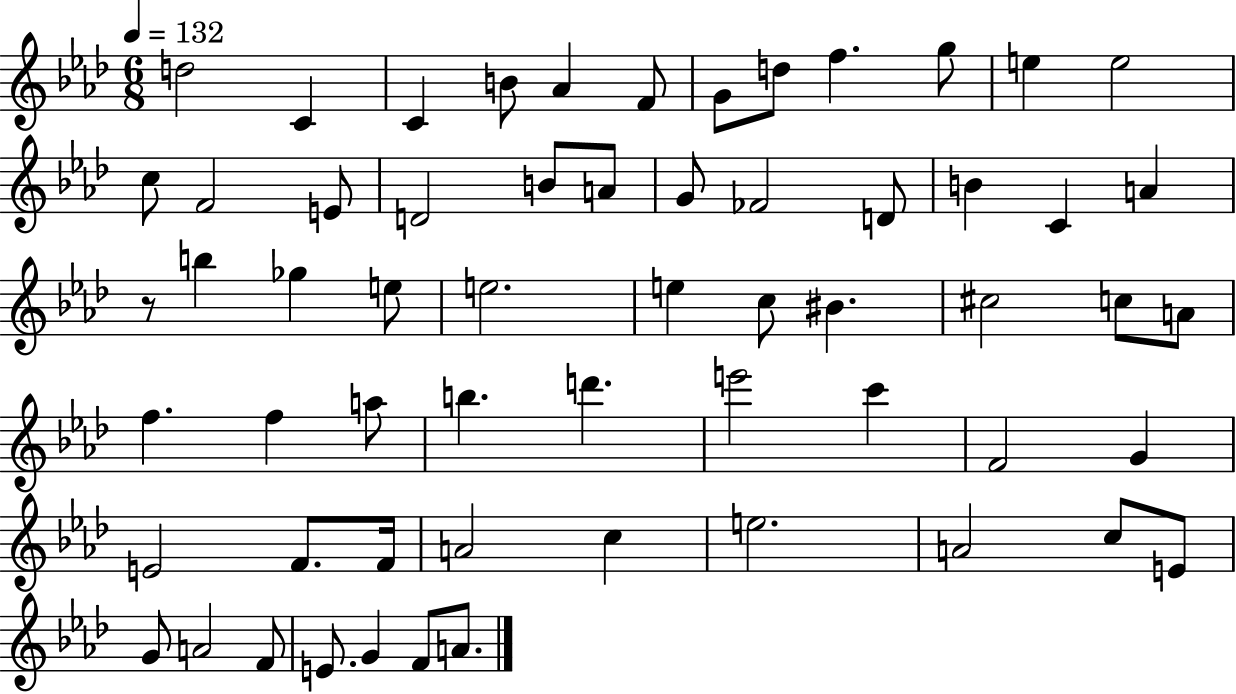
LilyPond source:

{
  \clef treble
  \numericTimeSignature
  \time 6/8
  \key aes \major
  \tempo 4 = 132
  d''2 c'4 | c'4 b'8 aes'4 f'8 | g'8 d''8 f''4. g''8 | e''4 e''2 | \break c''8 f'2 e'8 | d'2 b'8 a'8 | g'8 fes'2 d'8 | b'4 c'4 a'4 | \break r8 b''4 ges''4 e''8 | e''2. | e''4 c''8 bis'4. | cis''2 c''8 a'8 | \break f''4. f''4 a''8 | b''4. d'''4. | e'''2 c'''4 | f'2 g'4 | \break e'2 f'8. f'16 | a'2 c''4 | e''2. | a'2 c''8 e'8 | \break g'8 a'2 f'8 | e'8. g'4 f'8 a'8. | \bar "|."
}